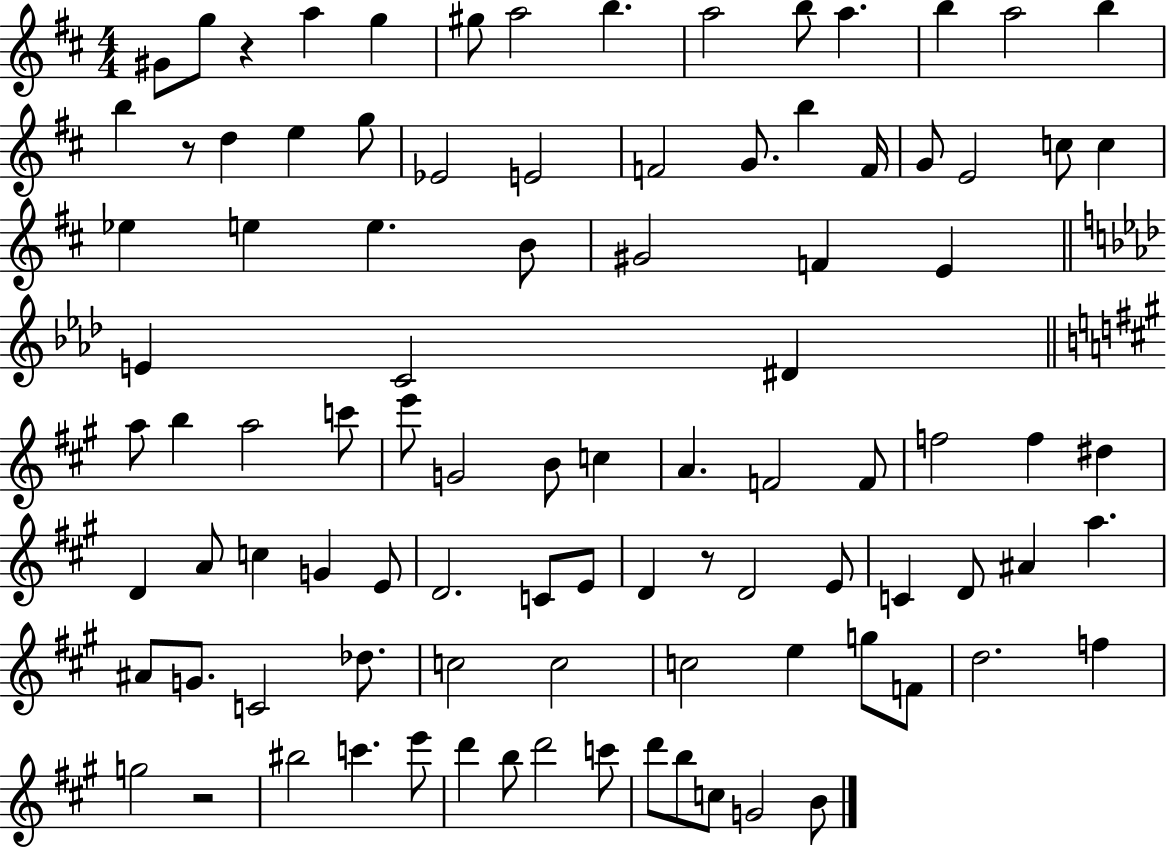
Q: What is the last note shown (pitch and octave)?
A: B4